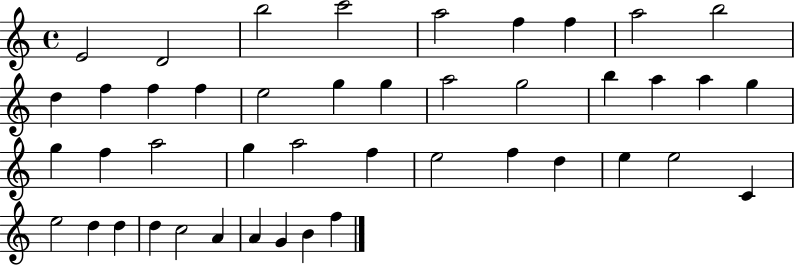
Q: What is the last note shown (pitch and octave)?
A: F5